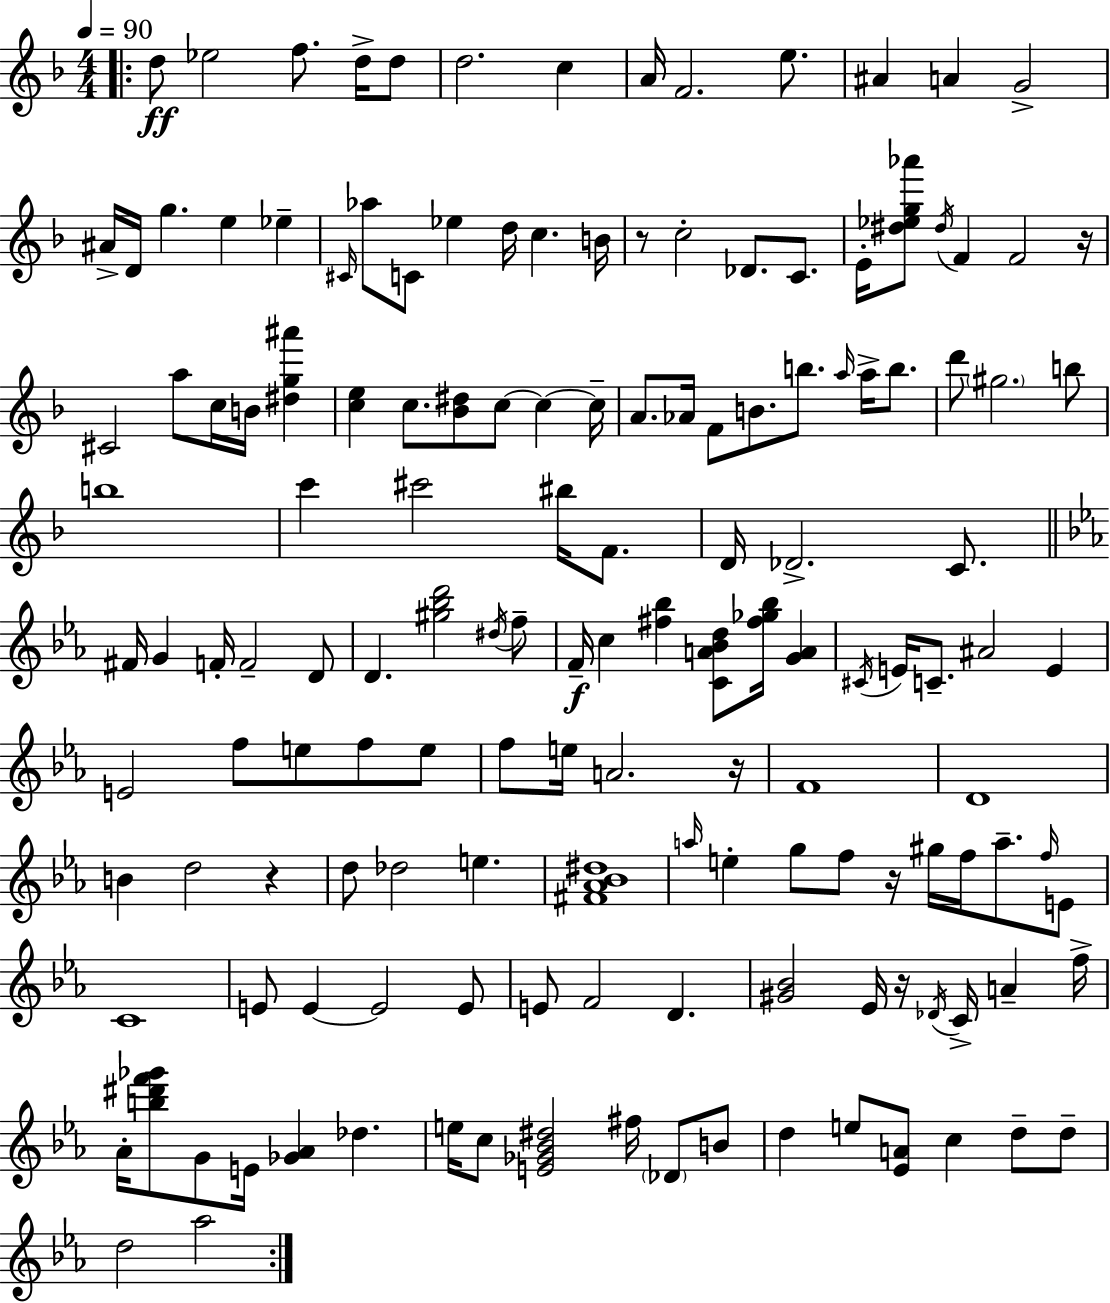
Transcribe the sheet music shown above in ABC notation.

X:1
T:
M:4/4
L:1/8
Q:1/4=90
K:F
|: !ff!d _e4 f3/2 !accent!d/2 d | d6 c2 | A/2 F6 e3/2 | ^A2 =A2 !accent!G4 |
!accent!^A/2 D/2 g3 e2 !tenuto!_e2 | {^C/2} _a =C _e2 d/2 =c3 =B/2 | z .c4 _D3/2 C3/2 | .E/2 [^d_eg_a'] {/^d/2} F2 F4 z/2 |
^C4 a =c/2 =B/2 [^dg^a']2 | [ce]2 c3/2 [B^d] c- c2- !tenuto!c/2 | A3/2 _A/2 F =B3/2 =b3/2 {=a/2} !accent!=a/2 =b3/2 | d' ^g6 =b |
=b8 | c'2 ^c'4 ^b/2 F3/2 | D/2 !accent!_D6 C3/2 ||
K:Cm
^F/2 G2 .=F/2 !tenuto!=F4 D | D3 [^gbd']4 {/^d/2} !tenuto!f | !f!!tenuto!F/2 c2 [^fb]2 [C=ABd] [^f_gb]/2 [=G=A]2 | {/^C/2} =E/2 !tenuto!=C3/2 ^A4 =E2 |
=E4 f =e f =e | f =e/2 =A6 z/2 | F8 | D8 |
=B2 d4 z2 | d _d4 =e3 | [^FAB^d]8 | {=a/2} .=e2 g f z/2 ^g/2 f/2 !tenuto!=a3/2 {f/2} =E |
C8 | =E =E2- =E4 =E | =E F4 D3 | [^GB]4 E/2 z/2 {/_D/2} !accent!C/2 !tenuto!=A2 !accent!f/2 |
.A/2 [=b^d'f'_g'] =G =E/2 [_GA]2 _d3 | =e/2 c [=E_GB^d]4 ^f/2 _D =B | d2 =e [_E=A] c2 !tenuto!d !tenuto!d | d4 a4 :|